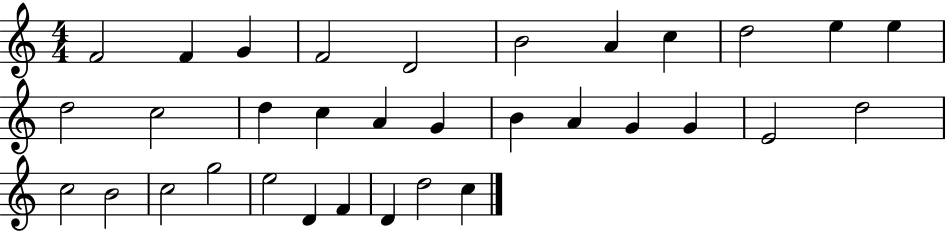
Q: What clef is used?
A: treble